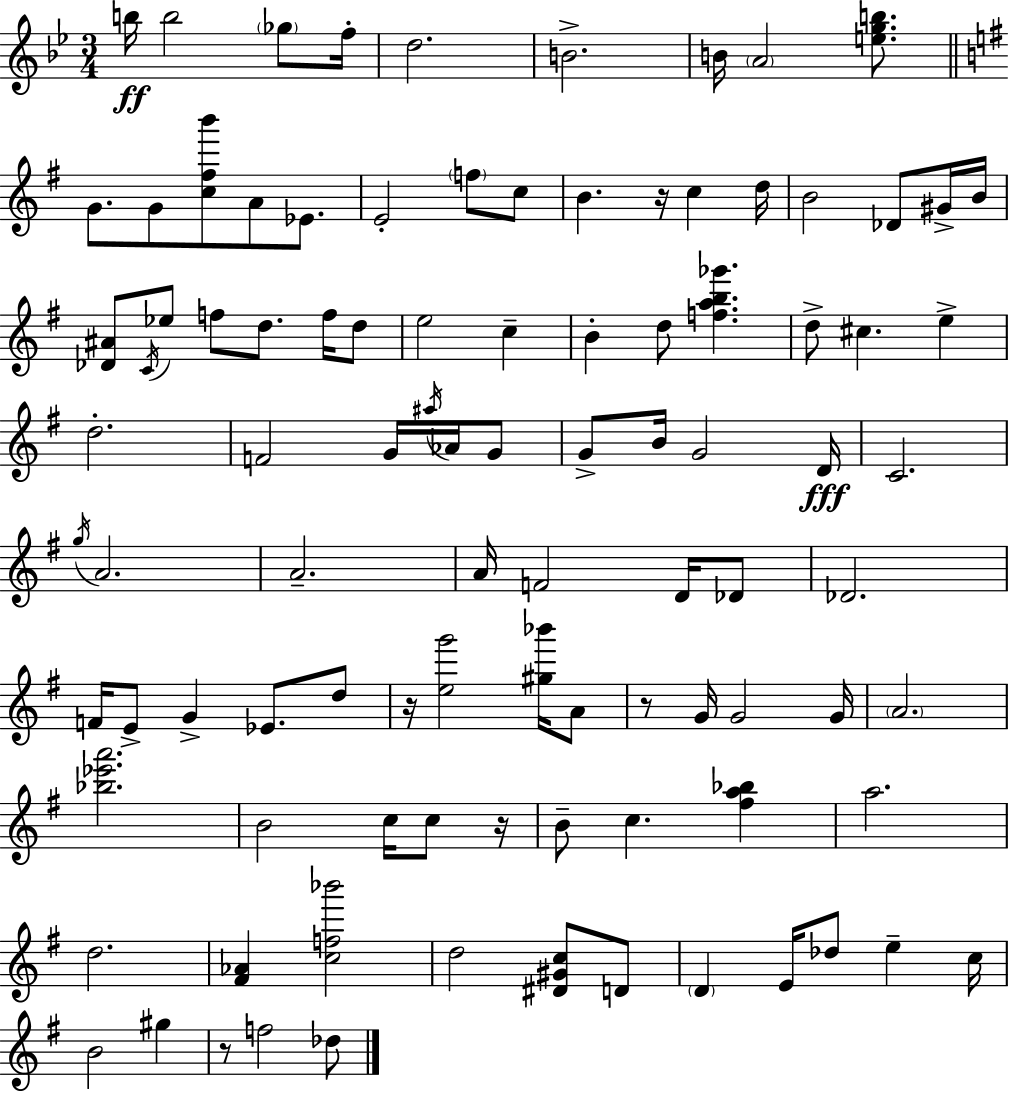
X:1
T:
M:3/4
L:1/8
K:Gm
!ff!=b/2 =b4 _g .f/2 | d6 | !accent!=B6 | =B/2 A4 [=eg=b]3/2 ||
K:G
G3/2 G [cfb'] A _E3/2 | .E4 =f c | B3 z/2 c2 d/2 | B4 _D !accent!^G/2 B/2 |
[_D^A] {/C/2} _e =f =d3/2 =f/2 =d | e4 !tenuto!c2 | .B2 d [=fab_g']3 | !accent!d ^c3 !accent!e2 |
.d6 | =F4 G/2 {/^a/2} _A/2 G | !accent!G B/2 G4 !fff!D/2 | C6 |
{/g/2} A6 | !tenuto!A6 | A/2 =F4 D/2 _D | _D6 |
=F/2 !accent!E !accent!G2 _E3/2 d | z/2 [eg']4 [^g_b']/2 A | z G/2 G4 G/2 | A6 |
[_b_e'a']6 | B4 c/2 c z/2 | !tenuto!B c3 [fa_b]2 | a6 |
d6 | [F_A]2 [c=f_b']4 | d4 [^D^Gc] =D | D2 E/2 _d !tenuto!e2 c/2 |
B4 ^g2 | z =f4 _d |]